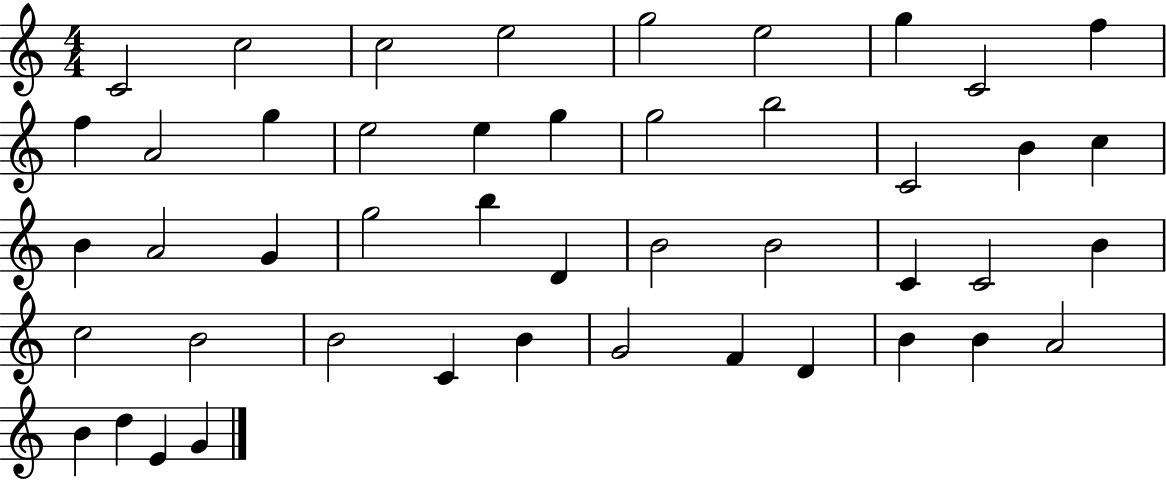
X:1
T:
M:4/4
L:1/8
K:C
C4 c4 | c4 e4 | g4 e4 | g2 C4 f2 |
f2 A4 g2 | e4 e2 g2 | g4 b4 | C4 B2 c2 |
B2 A4 G2 | g4 b2 D2 | B4 B4 | C2 C4 B2 |
c4 B4 | B4 C2 B2 | G4 F2 D2 | B2 B2 A4 |
B2 d2 E2 G2 |]